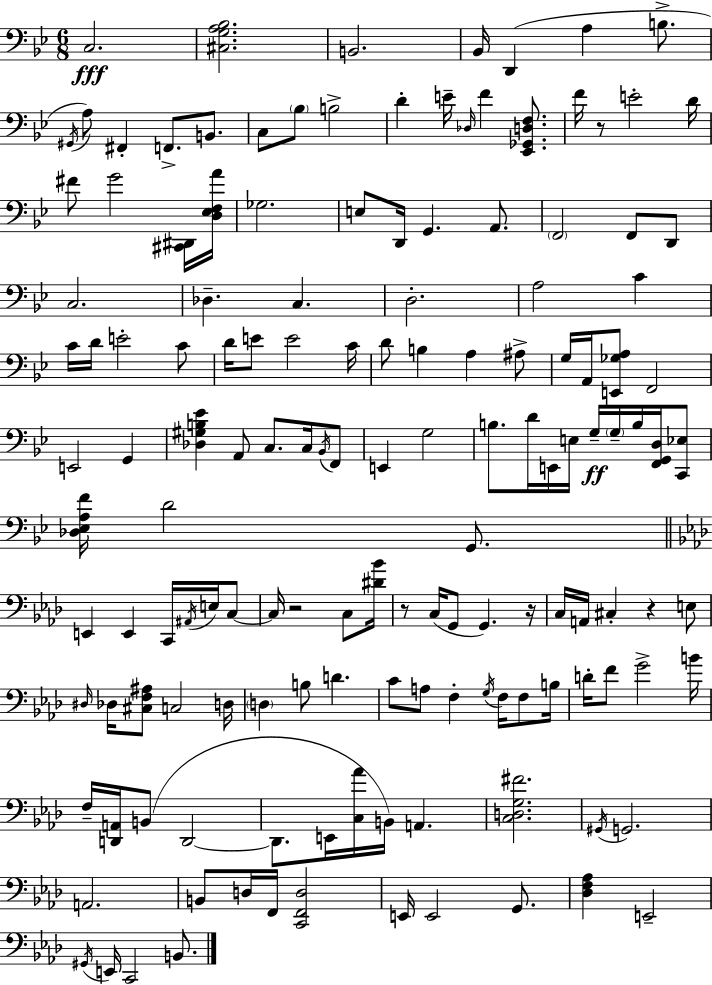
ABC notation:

X:1
T:
M:6/8
L:1/8
K:Gm clef=bass
!fff!C,6 | [^C,G,A,B,]6 | =B,,6 | B,,/2 (D,,2 A,2 !accent!=B,3/2 |
{/^G,,/2} A,) .^F,,2 !accent!=F,,3/2 =B,,3/2 | C, B, !accent!=B,4 | .D2 !tenuto!=E/2 {_D,/2} F2 [_E,,_G,,=D,F,]3/2 | F/2 z .=E4 D/2 |
^F G4 [^C,,^D,,]/2 [=D,E,=F,A]/2 | _G,6 | =E, D,,/2 G,,3 A,,3/2 | F,,4 F,, D,, |
C,6 | !tenuto!_D,3 C,3 | .D,6 | A,4 C2 |
C/2 D/2 .=E4 C | D/2 =E =E4 C/2 | D =B,2 A,2 !accent!^A, | G,/2 A,,/2 [=E,,_G,A,] F,,4 |
=E,,4 G,,2 | [_D,^G,=B,E]2 A,, C,3/2 C,/2 {/_B,,/2} F,, | =E,,2 G,4 | =B,3/2 D/2 =E,,/2 =E,/2 !ff!!tenuto!G,/2 !tenuto!G,/2 =B,/2 [F,,G,,D,]/2 [C,,_E,] |
[_D,E,A,F]/2 =D4 G,,3/2 ||
K:Fm clef=bass
=E,,2 =E,,2 C,,/2 {/^A,,/2} =E,/2 C,- | C,/2 z4 C, [^DB]/2 | z (C,/2 G,, G,,3) z/2 | C,/2 =A,,/2 .^C,2 z2 =E, |
{^D,/2} _D,/2 [^C,F,^A,] =C,4 =D,/2 | =D,2 =B, =D3 | C =A, .F,2 {/G,/2} F,/2 F, =B,/2 | .=D/2 F !accent!G4 =B/2 |
!tenuto!F,/2 [=D,,=A,,]/2 (=B,, =D,,4- | =D,,3/2 =E,,/2 [C,A]/2 =B,,/2) =A,,3 | [C,=D,G,^F]6 | {/^G,,/2} =G,,6 |
=A,,6 | =B,, =D,/2 F,,/2 [C,,F,,=D,]4 | =E,,/2 =E,,4 G,,3/2 | [D,F,A,]2 !tenuto!=E,,4 |
{/^G,,/2} =E,,/2 C,,4 =B,,3/2 |]